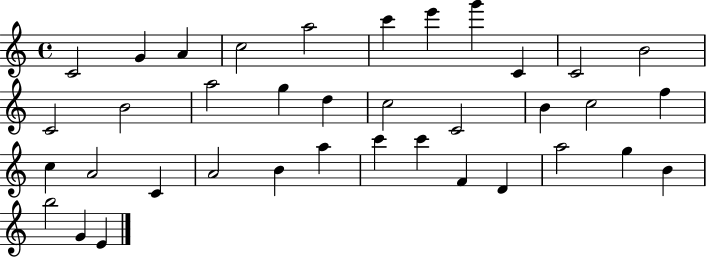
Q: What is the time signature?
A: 4/4